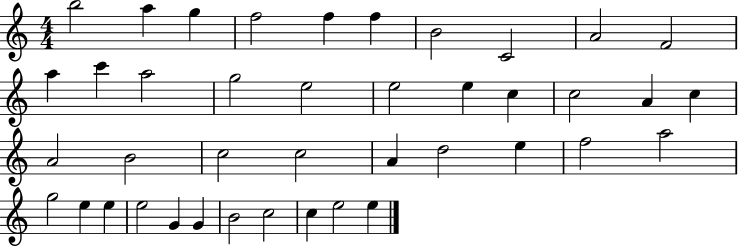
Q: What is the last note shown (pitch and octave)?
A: E5